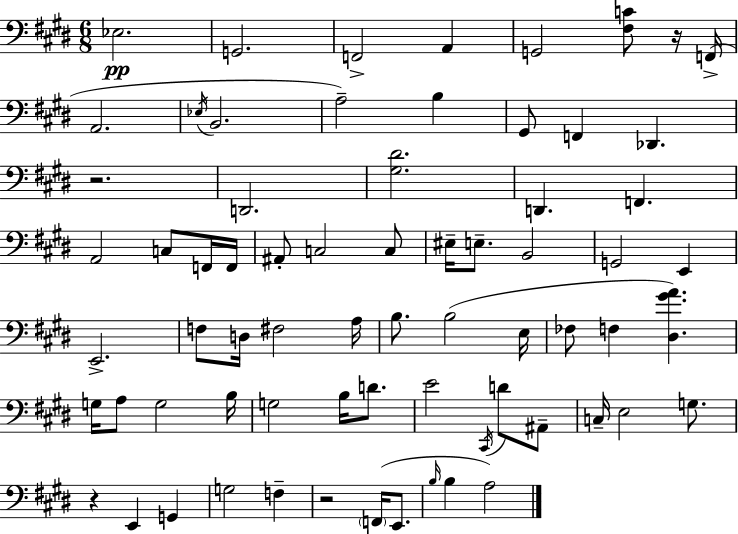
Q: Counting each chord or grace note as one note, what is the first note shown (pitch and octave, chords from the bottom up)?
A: Eb3